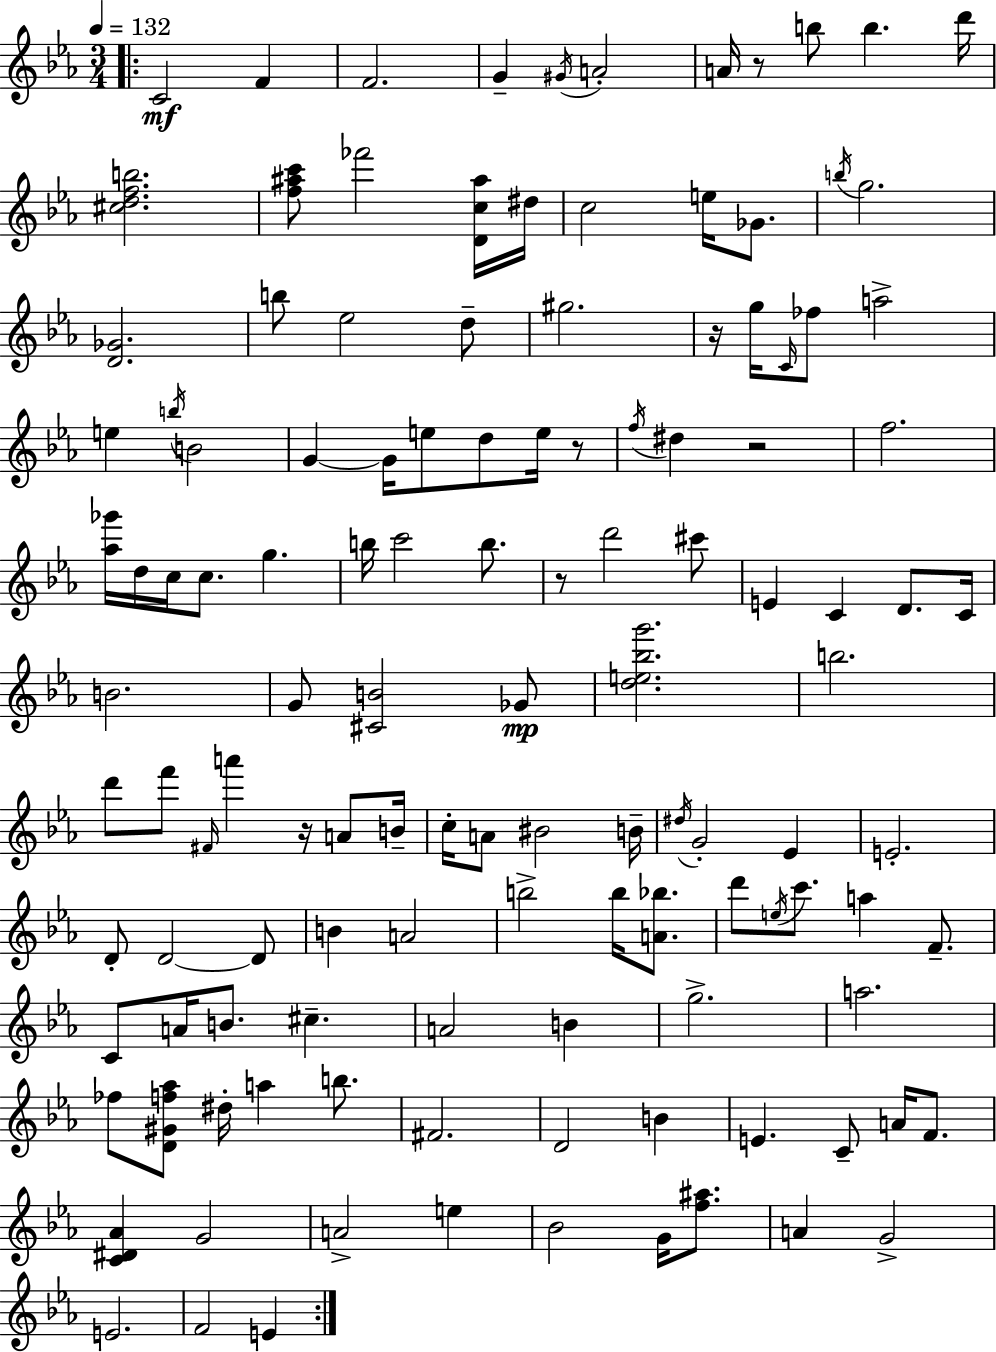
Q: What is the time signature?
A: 3/4